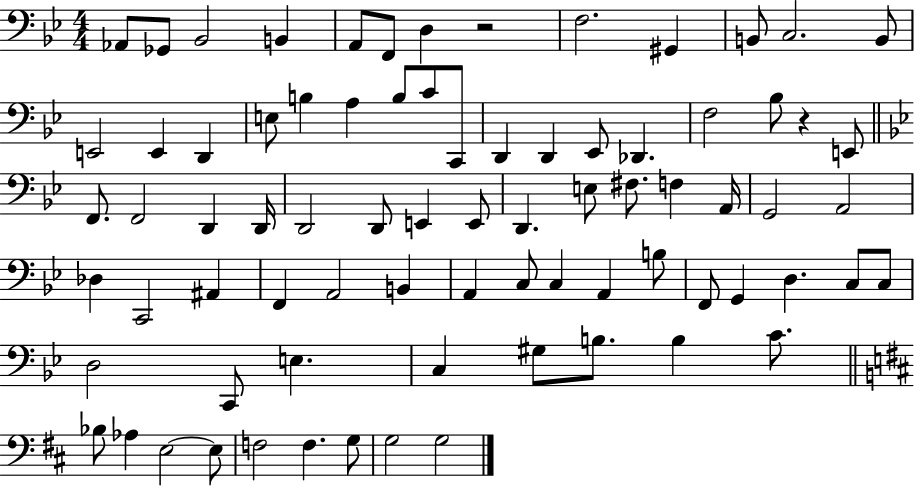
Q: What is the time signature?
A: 4/4